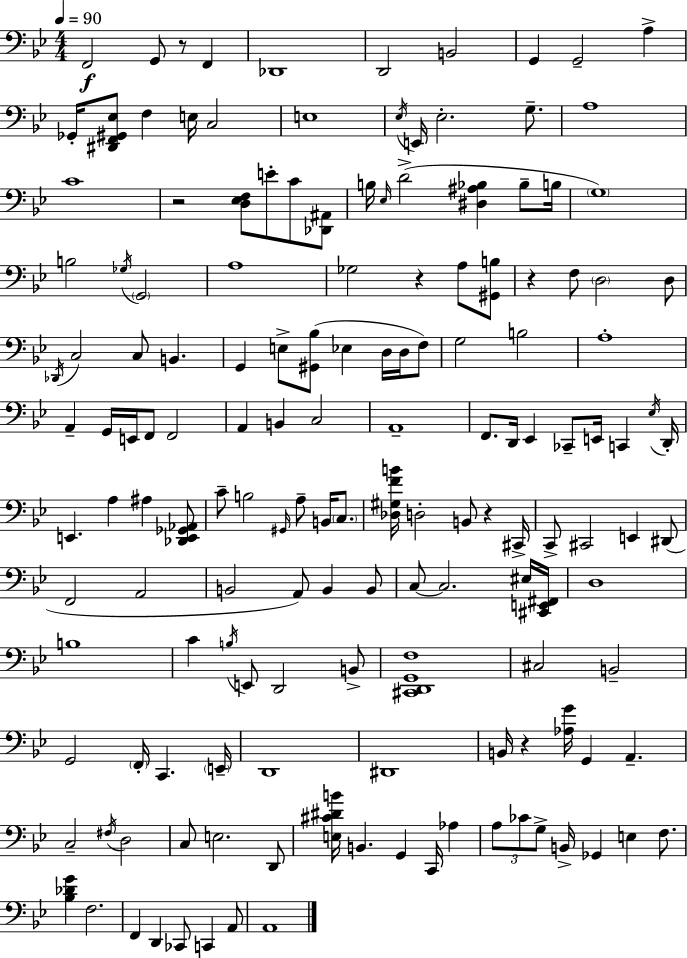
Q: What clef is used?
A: bass